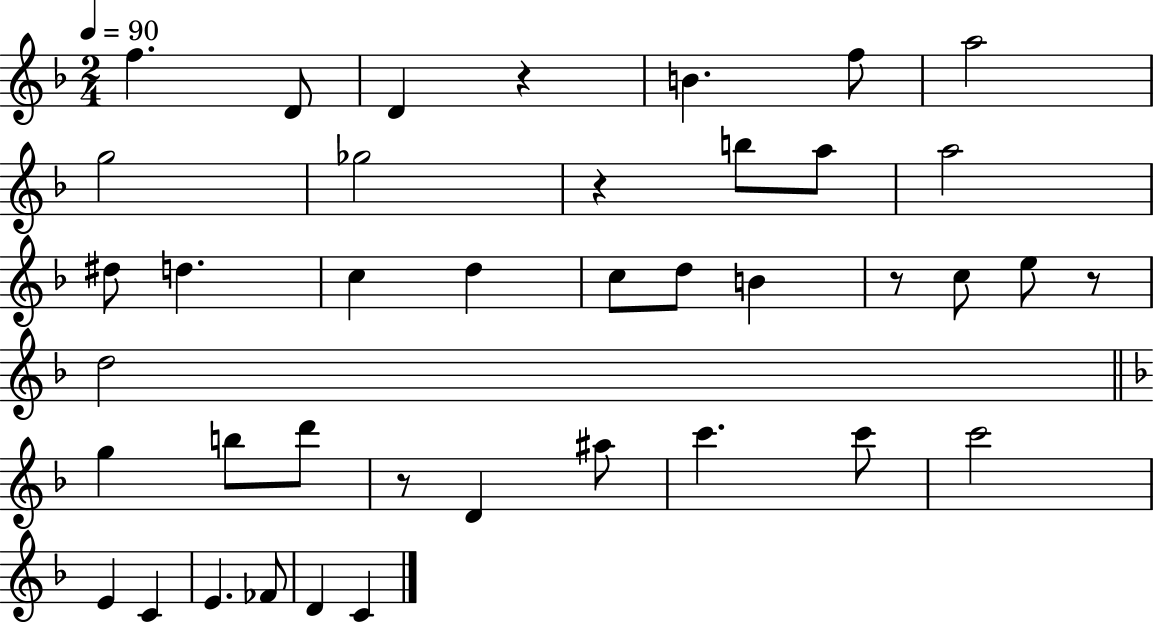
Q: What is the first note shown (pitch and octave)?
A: F5